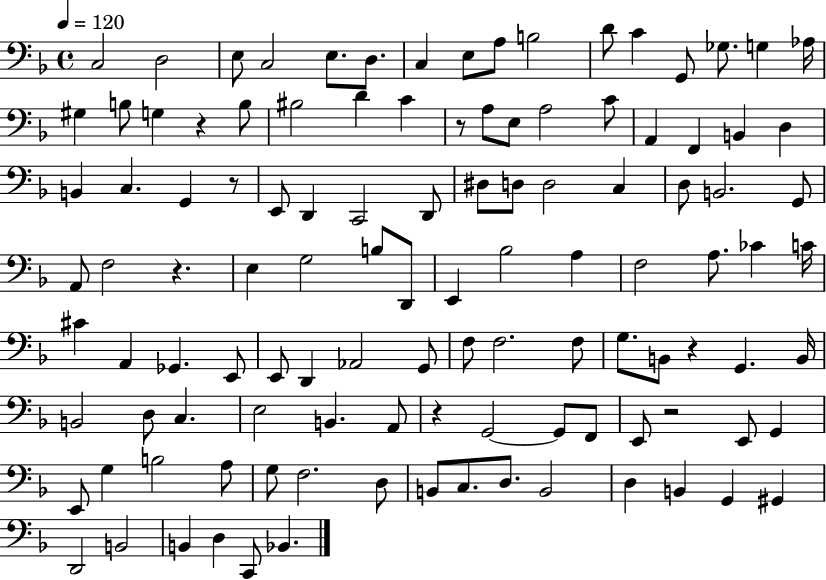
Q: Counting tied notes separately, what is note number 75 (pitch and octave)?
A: D3